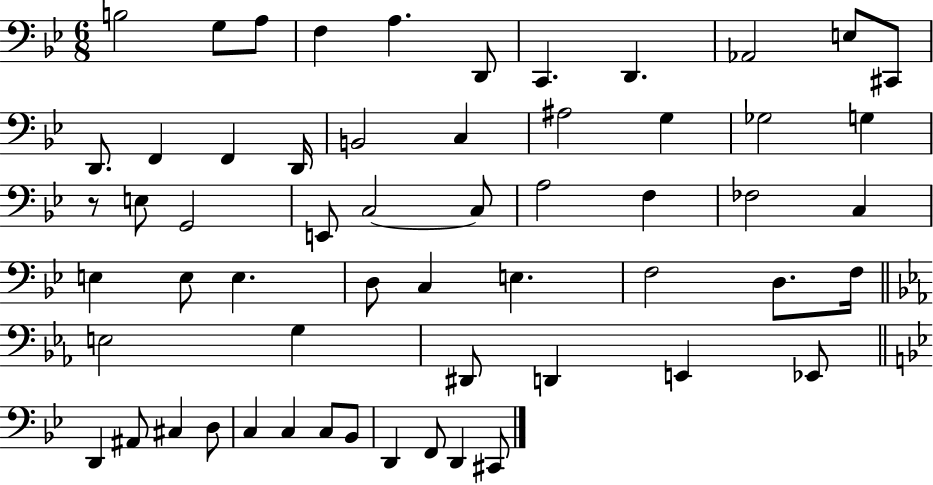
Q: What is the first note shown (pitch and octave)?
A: B3